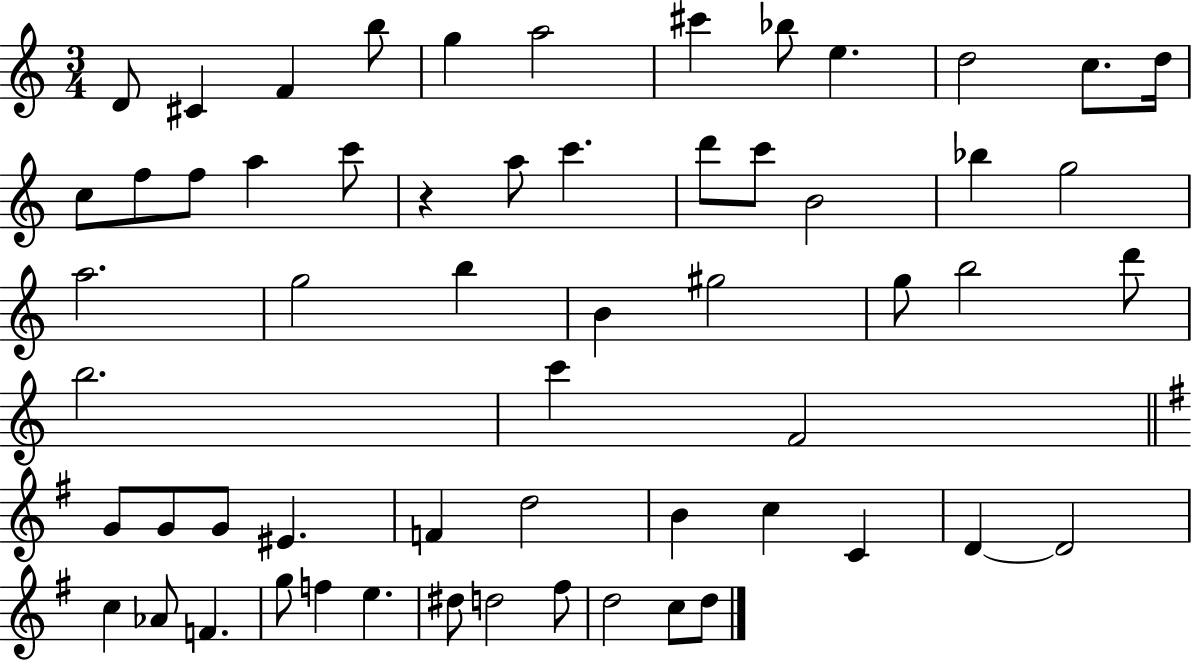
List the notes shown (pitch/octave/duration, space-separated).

D4/e C#4/q F4/q B5/e G5/q A5/h C#6/q Bb5/e E5/q. D5/h C5/e. D5/s C5/e F5/e F5/e A5/q C6/e R/q A5/e C6/q. D6/e C6/e B4/h Bb5/q G5/h A5/h. G5/h B5/q B4/q G#5/h G5/e B5/h D6/e B5/h. C6/q F4/h G4/e G4/e G4/e E#4/q. F4/q D5/h B4/q C5/q C4/q D4/q D4/h C5/q Ab4/e F4/q. G5/e F5/q E5/q. D#5/e D5/h F#5/e D5/h C5/e D5/e